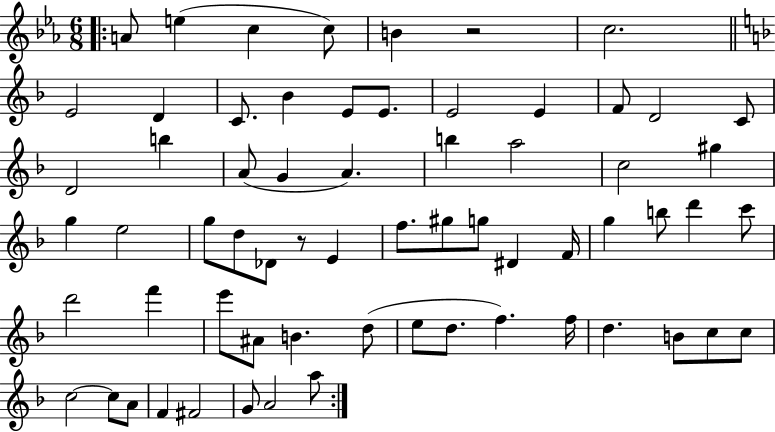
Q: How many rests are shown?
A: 2